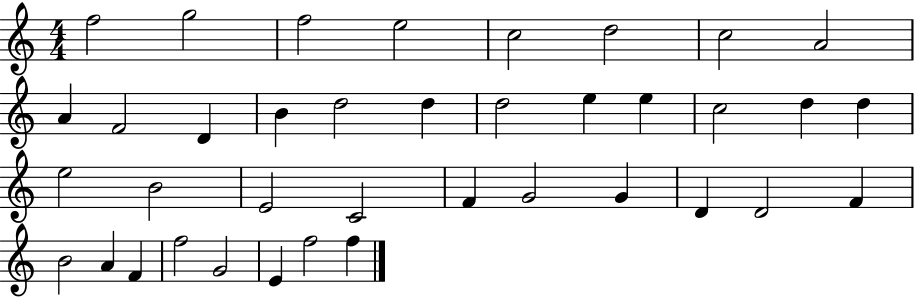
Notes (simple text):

F5/h G5/h F5/h E5/h C5/h D5/h C5/h A4/h A4/q F4/h D4/q B4/q D5/h D5/q D5/h E5/q E5/q C5/h D5/q D5/q E5/h B4/h E4/h C4/h F4/q G4/h G4/q D4/q D4/h F4/q B4/h A4/q F4/q F5/h G4/h E4/q F5/h F5/q